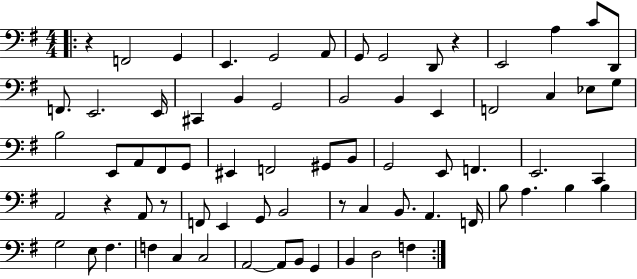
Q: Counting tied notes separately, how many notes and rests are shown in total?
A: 71